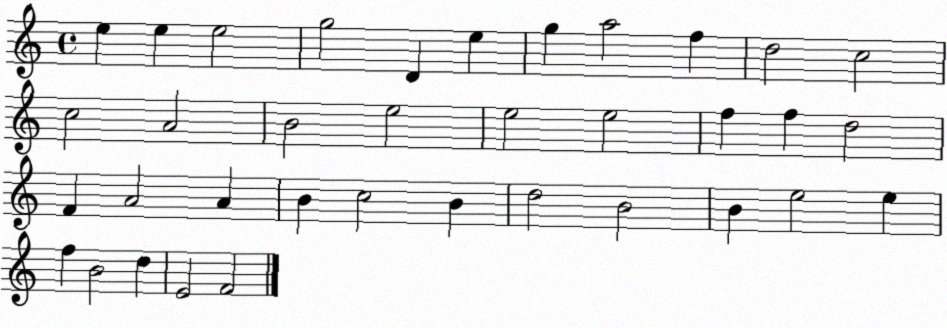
X:1
T:
M:C
L:1/8
K:C
e2 e2 e4 | g4 D2 e2 | g2 a4 f2 | d4 c4 |
c4 A4 | B4 e4 | e4 e4 | f2 f2 d4 |
F2 A4 A2 | B2 c4 B2 | d4 B4 | B2 e4 e2 |
f2 B4 d2 | E4 F4 |]